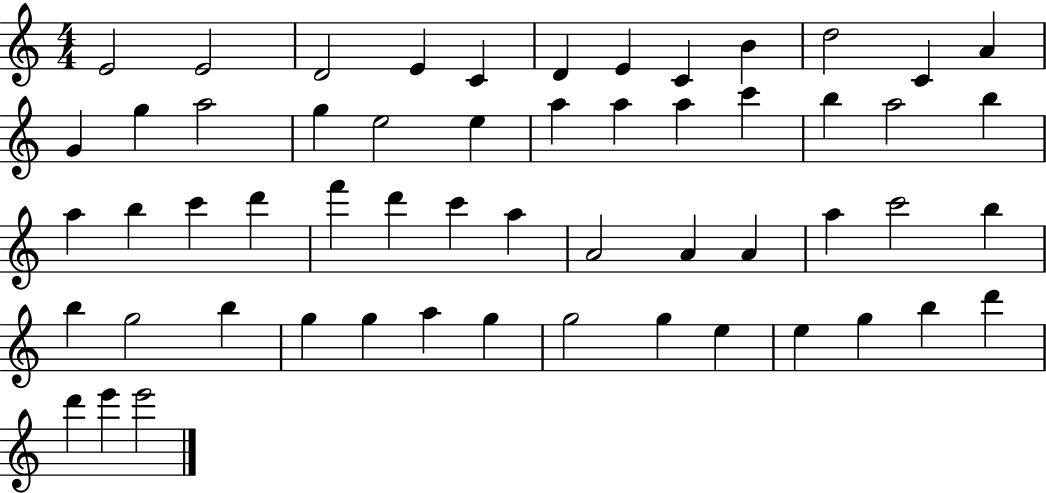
X:1
T:
M:4/4
L:1/8
K:C
E4 E4 | D4 E2 C2 | D2 E2 C2 B2 | d4 C2 A2 |
G2 g2 a4 | g2 e4 e2 | a2 a2 a2 c'2 | b2 a4 b2 |
a2 b2 c'2 d'2 | f'2 d'2 c'2 a2 | A4 A2 A2 | a2 c'4 b2 |
b2 g4 b2 | g2 g2 a2 g2 | g4 g2 e2 | e2 g2 b2 d'2 |
d'2 e'2 e'4 |]